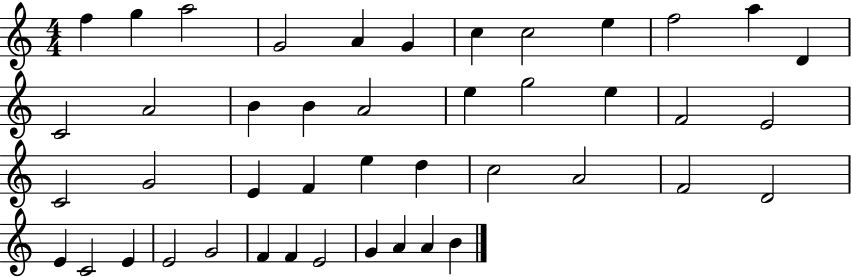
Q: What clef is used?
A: treble